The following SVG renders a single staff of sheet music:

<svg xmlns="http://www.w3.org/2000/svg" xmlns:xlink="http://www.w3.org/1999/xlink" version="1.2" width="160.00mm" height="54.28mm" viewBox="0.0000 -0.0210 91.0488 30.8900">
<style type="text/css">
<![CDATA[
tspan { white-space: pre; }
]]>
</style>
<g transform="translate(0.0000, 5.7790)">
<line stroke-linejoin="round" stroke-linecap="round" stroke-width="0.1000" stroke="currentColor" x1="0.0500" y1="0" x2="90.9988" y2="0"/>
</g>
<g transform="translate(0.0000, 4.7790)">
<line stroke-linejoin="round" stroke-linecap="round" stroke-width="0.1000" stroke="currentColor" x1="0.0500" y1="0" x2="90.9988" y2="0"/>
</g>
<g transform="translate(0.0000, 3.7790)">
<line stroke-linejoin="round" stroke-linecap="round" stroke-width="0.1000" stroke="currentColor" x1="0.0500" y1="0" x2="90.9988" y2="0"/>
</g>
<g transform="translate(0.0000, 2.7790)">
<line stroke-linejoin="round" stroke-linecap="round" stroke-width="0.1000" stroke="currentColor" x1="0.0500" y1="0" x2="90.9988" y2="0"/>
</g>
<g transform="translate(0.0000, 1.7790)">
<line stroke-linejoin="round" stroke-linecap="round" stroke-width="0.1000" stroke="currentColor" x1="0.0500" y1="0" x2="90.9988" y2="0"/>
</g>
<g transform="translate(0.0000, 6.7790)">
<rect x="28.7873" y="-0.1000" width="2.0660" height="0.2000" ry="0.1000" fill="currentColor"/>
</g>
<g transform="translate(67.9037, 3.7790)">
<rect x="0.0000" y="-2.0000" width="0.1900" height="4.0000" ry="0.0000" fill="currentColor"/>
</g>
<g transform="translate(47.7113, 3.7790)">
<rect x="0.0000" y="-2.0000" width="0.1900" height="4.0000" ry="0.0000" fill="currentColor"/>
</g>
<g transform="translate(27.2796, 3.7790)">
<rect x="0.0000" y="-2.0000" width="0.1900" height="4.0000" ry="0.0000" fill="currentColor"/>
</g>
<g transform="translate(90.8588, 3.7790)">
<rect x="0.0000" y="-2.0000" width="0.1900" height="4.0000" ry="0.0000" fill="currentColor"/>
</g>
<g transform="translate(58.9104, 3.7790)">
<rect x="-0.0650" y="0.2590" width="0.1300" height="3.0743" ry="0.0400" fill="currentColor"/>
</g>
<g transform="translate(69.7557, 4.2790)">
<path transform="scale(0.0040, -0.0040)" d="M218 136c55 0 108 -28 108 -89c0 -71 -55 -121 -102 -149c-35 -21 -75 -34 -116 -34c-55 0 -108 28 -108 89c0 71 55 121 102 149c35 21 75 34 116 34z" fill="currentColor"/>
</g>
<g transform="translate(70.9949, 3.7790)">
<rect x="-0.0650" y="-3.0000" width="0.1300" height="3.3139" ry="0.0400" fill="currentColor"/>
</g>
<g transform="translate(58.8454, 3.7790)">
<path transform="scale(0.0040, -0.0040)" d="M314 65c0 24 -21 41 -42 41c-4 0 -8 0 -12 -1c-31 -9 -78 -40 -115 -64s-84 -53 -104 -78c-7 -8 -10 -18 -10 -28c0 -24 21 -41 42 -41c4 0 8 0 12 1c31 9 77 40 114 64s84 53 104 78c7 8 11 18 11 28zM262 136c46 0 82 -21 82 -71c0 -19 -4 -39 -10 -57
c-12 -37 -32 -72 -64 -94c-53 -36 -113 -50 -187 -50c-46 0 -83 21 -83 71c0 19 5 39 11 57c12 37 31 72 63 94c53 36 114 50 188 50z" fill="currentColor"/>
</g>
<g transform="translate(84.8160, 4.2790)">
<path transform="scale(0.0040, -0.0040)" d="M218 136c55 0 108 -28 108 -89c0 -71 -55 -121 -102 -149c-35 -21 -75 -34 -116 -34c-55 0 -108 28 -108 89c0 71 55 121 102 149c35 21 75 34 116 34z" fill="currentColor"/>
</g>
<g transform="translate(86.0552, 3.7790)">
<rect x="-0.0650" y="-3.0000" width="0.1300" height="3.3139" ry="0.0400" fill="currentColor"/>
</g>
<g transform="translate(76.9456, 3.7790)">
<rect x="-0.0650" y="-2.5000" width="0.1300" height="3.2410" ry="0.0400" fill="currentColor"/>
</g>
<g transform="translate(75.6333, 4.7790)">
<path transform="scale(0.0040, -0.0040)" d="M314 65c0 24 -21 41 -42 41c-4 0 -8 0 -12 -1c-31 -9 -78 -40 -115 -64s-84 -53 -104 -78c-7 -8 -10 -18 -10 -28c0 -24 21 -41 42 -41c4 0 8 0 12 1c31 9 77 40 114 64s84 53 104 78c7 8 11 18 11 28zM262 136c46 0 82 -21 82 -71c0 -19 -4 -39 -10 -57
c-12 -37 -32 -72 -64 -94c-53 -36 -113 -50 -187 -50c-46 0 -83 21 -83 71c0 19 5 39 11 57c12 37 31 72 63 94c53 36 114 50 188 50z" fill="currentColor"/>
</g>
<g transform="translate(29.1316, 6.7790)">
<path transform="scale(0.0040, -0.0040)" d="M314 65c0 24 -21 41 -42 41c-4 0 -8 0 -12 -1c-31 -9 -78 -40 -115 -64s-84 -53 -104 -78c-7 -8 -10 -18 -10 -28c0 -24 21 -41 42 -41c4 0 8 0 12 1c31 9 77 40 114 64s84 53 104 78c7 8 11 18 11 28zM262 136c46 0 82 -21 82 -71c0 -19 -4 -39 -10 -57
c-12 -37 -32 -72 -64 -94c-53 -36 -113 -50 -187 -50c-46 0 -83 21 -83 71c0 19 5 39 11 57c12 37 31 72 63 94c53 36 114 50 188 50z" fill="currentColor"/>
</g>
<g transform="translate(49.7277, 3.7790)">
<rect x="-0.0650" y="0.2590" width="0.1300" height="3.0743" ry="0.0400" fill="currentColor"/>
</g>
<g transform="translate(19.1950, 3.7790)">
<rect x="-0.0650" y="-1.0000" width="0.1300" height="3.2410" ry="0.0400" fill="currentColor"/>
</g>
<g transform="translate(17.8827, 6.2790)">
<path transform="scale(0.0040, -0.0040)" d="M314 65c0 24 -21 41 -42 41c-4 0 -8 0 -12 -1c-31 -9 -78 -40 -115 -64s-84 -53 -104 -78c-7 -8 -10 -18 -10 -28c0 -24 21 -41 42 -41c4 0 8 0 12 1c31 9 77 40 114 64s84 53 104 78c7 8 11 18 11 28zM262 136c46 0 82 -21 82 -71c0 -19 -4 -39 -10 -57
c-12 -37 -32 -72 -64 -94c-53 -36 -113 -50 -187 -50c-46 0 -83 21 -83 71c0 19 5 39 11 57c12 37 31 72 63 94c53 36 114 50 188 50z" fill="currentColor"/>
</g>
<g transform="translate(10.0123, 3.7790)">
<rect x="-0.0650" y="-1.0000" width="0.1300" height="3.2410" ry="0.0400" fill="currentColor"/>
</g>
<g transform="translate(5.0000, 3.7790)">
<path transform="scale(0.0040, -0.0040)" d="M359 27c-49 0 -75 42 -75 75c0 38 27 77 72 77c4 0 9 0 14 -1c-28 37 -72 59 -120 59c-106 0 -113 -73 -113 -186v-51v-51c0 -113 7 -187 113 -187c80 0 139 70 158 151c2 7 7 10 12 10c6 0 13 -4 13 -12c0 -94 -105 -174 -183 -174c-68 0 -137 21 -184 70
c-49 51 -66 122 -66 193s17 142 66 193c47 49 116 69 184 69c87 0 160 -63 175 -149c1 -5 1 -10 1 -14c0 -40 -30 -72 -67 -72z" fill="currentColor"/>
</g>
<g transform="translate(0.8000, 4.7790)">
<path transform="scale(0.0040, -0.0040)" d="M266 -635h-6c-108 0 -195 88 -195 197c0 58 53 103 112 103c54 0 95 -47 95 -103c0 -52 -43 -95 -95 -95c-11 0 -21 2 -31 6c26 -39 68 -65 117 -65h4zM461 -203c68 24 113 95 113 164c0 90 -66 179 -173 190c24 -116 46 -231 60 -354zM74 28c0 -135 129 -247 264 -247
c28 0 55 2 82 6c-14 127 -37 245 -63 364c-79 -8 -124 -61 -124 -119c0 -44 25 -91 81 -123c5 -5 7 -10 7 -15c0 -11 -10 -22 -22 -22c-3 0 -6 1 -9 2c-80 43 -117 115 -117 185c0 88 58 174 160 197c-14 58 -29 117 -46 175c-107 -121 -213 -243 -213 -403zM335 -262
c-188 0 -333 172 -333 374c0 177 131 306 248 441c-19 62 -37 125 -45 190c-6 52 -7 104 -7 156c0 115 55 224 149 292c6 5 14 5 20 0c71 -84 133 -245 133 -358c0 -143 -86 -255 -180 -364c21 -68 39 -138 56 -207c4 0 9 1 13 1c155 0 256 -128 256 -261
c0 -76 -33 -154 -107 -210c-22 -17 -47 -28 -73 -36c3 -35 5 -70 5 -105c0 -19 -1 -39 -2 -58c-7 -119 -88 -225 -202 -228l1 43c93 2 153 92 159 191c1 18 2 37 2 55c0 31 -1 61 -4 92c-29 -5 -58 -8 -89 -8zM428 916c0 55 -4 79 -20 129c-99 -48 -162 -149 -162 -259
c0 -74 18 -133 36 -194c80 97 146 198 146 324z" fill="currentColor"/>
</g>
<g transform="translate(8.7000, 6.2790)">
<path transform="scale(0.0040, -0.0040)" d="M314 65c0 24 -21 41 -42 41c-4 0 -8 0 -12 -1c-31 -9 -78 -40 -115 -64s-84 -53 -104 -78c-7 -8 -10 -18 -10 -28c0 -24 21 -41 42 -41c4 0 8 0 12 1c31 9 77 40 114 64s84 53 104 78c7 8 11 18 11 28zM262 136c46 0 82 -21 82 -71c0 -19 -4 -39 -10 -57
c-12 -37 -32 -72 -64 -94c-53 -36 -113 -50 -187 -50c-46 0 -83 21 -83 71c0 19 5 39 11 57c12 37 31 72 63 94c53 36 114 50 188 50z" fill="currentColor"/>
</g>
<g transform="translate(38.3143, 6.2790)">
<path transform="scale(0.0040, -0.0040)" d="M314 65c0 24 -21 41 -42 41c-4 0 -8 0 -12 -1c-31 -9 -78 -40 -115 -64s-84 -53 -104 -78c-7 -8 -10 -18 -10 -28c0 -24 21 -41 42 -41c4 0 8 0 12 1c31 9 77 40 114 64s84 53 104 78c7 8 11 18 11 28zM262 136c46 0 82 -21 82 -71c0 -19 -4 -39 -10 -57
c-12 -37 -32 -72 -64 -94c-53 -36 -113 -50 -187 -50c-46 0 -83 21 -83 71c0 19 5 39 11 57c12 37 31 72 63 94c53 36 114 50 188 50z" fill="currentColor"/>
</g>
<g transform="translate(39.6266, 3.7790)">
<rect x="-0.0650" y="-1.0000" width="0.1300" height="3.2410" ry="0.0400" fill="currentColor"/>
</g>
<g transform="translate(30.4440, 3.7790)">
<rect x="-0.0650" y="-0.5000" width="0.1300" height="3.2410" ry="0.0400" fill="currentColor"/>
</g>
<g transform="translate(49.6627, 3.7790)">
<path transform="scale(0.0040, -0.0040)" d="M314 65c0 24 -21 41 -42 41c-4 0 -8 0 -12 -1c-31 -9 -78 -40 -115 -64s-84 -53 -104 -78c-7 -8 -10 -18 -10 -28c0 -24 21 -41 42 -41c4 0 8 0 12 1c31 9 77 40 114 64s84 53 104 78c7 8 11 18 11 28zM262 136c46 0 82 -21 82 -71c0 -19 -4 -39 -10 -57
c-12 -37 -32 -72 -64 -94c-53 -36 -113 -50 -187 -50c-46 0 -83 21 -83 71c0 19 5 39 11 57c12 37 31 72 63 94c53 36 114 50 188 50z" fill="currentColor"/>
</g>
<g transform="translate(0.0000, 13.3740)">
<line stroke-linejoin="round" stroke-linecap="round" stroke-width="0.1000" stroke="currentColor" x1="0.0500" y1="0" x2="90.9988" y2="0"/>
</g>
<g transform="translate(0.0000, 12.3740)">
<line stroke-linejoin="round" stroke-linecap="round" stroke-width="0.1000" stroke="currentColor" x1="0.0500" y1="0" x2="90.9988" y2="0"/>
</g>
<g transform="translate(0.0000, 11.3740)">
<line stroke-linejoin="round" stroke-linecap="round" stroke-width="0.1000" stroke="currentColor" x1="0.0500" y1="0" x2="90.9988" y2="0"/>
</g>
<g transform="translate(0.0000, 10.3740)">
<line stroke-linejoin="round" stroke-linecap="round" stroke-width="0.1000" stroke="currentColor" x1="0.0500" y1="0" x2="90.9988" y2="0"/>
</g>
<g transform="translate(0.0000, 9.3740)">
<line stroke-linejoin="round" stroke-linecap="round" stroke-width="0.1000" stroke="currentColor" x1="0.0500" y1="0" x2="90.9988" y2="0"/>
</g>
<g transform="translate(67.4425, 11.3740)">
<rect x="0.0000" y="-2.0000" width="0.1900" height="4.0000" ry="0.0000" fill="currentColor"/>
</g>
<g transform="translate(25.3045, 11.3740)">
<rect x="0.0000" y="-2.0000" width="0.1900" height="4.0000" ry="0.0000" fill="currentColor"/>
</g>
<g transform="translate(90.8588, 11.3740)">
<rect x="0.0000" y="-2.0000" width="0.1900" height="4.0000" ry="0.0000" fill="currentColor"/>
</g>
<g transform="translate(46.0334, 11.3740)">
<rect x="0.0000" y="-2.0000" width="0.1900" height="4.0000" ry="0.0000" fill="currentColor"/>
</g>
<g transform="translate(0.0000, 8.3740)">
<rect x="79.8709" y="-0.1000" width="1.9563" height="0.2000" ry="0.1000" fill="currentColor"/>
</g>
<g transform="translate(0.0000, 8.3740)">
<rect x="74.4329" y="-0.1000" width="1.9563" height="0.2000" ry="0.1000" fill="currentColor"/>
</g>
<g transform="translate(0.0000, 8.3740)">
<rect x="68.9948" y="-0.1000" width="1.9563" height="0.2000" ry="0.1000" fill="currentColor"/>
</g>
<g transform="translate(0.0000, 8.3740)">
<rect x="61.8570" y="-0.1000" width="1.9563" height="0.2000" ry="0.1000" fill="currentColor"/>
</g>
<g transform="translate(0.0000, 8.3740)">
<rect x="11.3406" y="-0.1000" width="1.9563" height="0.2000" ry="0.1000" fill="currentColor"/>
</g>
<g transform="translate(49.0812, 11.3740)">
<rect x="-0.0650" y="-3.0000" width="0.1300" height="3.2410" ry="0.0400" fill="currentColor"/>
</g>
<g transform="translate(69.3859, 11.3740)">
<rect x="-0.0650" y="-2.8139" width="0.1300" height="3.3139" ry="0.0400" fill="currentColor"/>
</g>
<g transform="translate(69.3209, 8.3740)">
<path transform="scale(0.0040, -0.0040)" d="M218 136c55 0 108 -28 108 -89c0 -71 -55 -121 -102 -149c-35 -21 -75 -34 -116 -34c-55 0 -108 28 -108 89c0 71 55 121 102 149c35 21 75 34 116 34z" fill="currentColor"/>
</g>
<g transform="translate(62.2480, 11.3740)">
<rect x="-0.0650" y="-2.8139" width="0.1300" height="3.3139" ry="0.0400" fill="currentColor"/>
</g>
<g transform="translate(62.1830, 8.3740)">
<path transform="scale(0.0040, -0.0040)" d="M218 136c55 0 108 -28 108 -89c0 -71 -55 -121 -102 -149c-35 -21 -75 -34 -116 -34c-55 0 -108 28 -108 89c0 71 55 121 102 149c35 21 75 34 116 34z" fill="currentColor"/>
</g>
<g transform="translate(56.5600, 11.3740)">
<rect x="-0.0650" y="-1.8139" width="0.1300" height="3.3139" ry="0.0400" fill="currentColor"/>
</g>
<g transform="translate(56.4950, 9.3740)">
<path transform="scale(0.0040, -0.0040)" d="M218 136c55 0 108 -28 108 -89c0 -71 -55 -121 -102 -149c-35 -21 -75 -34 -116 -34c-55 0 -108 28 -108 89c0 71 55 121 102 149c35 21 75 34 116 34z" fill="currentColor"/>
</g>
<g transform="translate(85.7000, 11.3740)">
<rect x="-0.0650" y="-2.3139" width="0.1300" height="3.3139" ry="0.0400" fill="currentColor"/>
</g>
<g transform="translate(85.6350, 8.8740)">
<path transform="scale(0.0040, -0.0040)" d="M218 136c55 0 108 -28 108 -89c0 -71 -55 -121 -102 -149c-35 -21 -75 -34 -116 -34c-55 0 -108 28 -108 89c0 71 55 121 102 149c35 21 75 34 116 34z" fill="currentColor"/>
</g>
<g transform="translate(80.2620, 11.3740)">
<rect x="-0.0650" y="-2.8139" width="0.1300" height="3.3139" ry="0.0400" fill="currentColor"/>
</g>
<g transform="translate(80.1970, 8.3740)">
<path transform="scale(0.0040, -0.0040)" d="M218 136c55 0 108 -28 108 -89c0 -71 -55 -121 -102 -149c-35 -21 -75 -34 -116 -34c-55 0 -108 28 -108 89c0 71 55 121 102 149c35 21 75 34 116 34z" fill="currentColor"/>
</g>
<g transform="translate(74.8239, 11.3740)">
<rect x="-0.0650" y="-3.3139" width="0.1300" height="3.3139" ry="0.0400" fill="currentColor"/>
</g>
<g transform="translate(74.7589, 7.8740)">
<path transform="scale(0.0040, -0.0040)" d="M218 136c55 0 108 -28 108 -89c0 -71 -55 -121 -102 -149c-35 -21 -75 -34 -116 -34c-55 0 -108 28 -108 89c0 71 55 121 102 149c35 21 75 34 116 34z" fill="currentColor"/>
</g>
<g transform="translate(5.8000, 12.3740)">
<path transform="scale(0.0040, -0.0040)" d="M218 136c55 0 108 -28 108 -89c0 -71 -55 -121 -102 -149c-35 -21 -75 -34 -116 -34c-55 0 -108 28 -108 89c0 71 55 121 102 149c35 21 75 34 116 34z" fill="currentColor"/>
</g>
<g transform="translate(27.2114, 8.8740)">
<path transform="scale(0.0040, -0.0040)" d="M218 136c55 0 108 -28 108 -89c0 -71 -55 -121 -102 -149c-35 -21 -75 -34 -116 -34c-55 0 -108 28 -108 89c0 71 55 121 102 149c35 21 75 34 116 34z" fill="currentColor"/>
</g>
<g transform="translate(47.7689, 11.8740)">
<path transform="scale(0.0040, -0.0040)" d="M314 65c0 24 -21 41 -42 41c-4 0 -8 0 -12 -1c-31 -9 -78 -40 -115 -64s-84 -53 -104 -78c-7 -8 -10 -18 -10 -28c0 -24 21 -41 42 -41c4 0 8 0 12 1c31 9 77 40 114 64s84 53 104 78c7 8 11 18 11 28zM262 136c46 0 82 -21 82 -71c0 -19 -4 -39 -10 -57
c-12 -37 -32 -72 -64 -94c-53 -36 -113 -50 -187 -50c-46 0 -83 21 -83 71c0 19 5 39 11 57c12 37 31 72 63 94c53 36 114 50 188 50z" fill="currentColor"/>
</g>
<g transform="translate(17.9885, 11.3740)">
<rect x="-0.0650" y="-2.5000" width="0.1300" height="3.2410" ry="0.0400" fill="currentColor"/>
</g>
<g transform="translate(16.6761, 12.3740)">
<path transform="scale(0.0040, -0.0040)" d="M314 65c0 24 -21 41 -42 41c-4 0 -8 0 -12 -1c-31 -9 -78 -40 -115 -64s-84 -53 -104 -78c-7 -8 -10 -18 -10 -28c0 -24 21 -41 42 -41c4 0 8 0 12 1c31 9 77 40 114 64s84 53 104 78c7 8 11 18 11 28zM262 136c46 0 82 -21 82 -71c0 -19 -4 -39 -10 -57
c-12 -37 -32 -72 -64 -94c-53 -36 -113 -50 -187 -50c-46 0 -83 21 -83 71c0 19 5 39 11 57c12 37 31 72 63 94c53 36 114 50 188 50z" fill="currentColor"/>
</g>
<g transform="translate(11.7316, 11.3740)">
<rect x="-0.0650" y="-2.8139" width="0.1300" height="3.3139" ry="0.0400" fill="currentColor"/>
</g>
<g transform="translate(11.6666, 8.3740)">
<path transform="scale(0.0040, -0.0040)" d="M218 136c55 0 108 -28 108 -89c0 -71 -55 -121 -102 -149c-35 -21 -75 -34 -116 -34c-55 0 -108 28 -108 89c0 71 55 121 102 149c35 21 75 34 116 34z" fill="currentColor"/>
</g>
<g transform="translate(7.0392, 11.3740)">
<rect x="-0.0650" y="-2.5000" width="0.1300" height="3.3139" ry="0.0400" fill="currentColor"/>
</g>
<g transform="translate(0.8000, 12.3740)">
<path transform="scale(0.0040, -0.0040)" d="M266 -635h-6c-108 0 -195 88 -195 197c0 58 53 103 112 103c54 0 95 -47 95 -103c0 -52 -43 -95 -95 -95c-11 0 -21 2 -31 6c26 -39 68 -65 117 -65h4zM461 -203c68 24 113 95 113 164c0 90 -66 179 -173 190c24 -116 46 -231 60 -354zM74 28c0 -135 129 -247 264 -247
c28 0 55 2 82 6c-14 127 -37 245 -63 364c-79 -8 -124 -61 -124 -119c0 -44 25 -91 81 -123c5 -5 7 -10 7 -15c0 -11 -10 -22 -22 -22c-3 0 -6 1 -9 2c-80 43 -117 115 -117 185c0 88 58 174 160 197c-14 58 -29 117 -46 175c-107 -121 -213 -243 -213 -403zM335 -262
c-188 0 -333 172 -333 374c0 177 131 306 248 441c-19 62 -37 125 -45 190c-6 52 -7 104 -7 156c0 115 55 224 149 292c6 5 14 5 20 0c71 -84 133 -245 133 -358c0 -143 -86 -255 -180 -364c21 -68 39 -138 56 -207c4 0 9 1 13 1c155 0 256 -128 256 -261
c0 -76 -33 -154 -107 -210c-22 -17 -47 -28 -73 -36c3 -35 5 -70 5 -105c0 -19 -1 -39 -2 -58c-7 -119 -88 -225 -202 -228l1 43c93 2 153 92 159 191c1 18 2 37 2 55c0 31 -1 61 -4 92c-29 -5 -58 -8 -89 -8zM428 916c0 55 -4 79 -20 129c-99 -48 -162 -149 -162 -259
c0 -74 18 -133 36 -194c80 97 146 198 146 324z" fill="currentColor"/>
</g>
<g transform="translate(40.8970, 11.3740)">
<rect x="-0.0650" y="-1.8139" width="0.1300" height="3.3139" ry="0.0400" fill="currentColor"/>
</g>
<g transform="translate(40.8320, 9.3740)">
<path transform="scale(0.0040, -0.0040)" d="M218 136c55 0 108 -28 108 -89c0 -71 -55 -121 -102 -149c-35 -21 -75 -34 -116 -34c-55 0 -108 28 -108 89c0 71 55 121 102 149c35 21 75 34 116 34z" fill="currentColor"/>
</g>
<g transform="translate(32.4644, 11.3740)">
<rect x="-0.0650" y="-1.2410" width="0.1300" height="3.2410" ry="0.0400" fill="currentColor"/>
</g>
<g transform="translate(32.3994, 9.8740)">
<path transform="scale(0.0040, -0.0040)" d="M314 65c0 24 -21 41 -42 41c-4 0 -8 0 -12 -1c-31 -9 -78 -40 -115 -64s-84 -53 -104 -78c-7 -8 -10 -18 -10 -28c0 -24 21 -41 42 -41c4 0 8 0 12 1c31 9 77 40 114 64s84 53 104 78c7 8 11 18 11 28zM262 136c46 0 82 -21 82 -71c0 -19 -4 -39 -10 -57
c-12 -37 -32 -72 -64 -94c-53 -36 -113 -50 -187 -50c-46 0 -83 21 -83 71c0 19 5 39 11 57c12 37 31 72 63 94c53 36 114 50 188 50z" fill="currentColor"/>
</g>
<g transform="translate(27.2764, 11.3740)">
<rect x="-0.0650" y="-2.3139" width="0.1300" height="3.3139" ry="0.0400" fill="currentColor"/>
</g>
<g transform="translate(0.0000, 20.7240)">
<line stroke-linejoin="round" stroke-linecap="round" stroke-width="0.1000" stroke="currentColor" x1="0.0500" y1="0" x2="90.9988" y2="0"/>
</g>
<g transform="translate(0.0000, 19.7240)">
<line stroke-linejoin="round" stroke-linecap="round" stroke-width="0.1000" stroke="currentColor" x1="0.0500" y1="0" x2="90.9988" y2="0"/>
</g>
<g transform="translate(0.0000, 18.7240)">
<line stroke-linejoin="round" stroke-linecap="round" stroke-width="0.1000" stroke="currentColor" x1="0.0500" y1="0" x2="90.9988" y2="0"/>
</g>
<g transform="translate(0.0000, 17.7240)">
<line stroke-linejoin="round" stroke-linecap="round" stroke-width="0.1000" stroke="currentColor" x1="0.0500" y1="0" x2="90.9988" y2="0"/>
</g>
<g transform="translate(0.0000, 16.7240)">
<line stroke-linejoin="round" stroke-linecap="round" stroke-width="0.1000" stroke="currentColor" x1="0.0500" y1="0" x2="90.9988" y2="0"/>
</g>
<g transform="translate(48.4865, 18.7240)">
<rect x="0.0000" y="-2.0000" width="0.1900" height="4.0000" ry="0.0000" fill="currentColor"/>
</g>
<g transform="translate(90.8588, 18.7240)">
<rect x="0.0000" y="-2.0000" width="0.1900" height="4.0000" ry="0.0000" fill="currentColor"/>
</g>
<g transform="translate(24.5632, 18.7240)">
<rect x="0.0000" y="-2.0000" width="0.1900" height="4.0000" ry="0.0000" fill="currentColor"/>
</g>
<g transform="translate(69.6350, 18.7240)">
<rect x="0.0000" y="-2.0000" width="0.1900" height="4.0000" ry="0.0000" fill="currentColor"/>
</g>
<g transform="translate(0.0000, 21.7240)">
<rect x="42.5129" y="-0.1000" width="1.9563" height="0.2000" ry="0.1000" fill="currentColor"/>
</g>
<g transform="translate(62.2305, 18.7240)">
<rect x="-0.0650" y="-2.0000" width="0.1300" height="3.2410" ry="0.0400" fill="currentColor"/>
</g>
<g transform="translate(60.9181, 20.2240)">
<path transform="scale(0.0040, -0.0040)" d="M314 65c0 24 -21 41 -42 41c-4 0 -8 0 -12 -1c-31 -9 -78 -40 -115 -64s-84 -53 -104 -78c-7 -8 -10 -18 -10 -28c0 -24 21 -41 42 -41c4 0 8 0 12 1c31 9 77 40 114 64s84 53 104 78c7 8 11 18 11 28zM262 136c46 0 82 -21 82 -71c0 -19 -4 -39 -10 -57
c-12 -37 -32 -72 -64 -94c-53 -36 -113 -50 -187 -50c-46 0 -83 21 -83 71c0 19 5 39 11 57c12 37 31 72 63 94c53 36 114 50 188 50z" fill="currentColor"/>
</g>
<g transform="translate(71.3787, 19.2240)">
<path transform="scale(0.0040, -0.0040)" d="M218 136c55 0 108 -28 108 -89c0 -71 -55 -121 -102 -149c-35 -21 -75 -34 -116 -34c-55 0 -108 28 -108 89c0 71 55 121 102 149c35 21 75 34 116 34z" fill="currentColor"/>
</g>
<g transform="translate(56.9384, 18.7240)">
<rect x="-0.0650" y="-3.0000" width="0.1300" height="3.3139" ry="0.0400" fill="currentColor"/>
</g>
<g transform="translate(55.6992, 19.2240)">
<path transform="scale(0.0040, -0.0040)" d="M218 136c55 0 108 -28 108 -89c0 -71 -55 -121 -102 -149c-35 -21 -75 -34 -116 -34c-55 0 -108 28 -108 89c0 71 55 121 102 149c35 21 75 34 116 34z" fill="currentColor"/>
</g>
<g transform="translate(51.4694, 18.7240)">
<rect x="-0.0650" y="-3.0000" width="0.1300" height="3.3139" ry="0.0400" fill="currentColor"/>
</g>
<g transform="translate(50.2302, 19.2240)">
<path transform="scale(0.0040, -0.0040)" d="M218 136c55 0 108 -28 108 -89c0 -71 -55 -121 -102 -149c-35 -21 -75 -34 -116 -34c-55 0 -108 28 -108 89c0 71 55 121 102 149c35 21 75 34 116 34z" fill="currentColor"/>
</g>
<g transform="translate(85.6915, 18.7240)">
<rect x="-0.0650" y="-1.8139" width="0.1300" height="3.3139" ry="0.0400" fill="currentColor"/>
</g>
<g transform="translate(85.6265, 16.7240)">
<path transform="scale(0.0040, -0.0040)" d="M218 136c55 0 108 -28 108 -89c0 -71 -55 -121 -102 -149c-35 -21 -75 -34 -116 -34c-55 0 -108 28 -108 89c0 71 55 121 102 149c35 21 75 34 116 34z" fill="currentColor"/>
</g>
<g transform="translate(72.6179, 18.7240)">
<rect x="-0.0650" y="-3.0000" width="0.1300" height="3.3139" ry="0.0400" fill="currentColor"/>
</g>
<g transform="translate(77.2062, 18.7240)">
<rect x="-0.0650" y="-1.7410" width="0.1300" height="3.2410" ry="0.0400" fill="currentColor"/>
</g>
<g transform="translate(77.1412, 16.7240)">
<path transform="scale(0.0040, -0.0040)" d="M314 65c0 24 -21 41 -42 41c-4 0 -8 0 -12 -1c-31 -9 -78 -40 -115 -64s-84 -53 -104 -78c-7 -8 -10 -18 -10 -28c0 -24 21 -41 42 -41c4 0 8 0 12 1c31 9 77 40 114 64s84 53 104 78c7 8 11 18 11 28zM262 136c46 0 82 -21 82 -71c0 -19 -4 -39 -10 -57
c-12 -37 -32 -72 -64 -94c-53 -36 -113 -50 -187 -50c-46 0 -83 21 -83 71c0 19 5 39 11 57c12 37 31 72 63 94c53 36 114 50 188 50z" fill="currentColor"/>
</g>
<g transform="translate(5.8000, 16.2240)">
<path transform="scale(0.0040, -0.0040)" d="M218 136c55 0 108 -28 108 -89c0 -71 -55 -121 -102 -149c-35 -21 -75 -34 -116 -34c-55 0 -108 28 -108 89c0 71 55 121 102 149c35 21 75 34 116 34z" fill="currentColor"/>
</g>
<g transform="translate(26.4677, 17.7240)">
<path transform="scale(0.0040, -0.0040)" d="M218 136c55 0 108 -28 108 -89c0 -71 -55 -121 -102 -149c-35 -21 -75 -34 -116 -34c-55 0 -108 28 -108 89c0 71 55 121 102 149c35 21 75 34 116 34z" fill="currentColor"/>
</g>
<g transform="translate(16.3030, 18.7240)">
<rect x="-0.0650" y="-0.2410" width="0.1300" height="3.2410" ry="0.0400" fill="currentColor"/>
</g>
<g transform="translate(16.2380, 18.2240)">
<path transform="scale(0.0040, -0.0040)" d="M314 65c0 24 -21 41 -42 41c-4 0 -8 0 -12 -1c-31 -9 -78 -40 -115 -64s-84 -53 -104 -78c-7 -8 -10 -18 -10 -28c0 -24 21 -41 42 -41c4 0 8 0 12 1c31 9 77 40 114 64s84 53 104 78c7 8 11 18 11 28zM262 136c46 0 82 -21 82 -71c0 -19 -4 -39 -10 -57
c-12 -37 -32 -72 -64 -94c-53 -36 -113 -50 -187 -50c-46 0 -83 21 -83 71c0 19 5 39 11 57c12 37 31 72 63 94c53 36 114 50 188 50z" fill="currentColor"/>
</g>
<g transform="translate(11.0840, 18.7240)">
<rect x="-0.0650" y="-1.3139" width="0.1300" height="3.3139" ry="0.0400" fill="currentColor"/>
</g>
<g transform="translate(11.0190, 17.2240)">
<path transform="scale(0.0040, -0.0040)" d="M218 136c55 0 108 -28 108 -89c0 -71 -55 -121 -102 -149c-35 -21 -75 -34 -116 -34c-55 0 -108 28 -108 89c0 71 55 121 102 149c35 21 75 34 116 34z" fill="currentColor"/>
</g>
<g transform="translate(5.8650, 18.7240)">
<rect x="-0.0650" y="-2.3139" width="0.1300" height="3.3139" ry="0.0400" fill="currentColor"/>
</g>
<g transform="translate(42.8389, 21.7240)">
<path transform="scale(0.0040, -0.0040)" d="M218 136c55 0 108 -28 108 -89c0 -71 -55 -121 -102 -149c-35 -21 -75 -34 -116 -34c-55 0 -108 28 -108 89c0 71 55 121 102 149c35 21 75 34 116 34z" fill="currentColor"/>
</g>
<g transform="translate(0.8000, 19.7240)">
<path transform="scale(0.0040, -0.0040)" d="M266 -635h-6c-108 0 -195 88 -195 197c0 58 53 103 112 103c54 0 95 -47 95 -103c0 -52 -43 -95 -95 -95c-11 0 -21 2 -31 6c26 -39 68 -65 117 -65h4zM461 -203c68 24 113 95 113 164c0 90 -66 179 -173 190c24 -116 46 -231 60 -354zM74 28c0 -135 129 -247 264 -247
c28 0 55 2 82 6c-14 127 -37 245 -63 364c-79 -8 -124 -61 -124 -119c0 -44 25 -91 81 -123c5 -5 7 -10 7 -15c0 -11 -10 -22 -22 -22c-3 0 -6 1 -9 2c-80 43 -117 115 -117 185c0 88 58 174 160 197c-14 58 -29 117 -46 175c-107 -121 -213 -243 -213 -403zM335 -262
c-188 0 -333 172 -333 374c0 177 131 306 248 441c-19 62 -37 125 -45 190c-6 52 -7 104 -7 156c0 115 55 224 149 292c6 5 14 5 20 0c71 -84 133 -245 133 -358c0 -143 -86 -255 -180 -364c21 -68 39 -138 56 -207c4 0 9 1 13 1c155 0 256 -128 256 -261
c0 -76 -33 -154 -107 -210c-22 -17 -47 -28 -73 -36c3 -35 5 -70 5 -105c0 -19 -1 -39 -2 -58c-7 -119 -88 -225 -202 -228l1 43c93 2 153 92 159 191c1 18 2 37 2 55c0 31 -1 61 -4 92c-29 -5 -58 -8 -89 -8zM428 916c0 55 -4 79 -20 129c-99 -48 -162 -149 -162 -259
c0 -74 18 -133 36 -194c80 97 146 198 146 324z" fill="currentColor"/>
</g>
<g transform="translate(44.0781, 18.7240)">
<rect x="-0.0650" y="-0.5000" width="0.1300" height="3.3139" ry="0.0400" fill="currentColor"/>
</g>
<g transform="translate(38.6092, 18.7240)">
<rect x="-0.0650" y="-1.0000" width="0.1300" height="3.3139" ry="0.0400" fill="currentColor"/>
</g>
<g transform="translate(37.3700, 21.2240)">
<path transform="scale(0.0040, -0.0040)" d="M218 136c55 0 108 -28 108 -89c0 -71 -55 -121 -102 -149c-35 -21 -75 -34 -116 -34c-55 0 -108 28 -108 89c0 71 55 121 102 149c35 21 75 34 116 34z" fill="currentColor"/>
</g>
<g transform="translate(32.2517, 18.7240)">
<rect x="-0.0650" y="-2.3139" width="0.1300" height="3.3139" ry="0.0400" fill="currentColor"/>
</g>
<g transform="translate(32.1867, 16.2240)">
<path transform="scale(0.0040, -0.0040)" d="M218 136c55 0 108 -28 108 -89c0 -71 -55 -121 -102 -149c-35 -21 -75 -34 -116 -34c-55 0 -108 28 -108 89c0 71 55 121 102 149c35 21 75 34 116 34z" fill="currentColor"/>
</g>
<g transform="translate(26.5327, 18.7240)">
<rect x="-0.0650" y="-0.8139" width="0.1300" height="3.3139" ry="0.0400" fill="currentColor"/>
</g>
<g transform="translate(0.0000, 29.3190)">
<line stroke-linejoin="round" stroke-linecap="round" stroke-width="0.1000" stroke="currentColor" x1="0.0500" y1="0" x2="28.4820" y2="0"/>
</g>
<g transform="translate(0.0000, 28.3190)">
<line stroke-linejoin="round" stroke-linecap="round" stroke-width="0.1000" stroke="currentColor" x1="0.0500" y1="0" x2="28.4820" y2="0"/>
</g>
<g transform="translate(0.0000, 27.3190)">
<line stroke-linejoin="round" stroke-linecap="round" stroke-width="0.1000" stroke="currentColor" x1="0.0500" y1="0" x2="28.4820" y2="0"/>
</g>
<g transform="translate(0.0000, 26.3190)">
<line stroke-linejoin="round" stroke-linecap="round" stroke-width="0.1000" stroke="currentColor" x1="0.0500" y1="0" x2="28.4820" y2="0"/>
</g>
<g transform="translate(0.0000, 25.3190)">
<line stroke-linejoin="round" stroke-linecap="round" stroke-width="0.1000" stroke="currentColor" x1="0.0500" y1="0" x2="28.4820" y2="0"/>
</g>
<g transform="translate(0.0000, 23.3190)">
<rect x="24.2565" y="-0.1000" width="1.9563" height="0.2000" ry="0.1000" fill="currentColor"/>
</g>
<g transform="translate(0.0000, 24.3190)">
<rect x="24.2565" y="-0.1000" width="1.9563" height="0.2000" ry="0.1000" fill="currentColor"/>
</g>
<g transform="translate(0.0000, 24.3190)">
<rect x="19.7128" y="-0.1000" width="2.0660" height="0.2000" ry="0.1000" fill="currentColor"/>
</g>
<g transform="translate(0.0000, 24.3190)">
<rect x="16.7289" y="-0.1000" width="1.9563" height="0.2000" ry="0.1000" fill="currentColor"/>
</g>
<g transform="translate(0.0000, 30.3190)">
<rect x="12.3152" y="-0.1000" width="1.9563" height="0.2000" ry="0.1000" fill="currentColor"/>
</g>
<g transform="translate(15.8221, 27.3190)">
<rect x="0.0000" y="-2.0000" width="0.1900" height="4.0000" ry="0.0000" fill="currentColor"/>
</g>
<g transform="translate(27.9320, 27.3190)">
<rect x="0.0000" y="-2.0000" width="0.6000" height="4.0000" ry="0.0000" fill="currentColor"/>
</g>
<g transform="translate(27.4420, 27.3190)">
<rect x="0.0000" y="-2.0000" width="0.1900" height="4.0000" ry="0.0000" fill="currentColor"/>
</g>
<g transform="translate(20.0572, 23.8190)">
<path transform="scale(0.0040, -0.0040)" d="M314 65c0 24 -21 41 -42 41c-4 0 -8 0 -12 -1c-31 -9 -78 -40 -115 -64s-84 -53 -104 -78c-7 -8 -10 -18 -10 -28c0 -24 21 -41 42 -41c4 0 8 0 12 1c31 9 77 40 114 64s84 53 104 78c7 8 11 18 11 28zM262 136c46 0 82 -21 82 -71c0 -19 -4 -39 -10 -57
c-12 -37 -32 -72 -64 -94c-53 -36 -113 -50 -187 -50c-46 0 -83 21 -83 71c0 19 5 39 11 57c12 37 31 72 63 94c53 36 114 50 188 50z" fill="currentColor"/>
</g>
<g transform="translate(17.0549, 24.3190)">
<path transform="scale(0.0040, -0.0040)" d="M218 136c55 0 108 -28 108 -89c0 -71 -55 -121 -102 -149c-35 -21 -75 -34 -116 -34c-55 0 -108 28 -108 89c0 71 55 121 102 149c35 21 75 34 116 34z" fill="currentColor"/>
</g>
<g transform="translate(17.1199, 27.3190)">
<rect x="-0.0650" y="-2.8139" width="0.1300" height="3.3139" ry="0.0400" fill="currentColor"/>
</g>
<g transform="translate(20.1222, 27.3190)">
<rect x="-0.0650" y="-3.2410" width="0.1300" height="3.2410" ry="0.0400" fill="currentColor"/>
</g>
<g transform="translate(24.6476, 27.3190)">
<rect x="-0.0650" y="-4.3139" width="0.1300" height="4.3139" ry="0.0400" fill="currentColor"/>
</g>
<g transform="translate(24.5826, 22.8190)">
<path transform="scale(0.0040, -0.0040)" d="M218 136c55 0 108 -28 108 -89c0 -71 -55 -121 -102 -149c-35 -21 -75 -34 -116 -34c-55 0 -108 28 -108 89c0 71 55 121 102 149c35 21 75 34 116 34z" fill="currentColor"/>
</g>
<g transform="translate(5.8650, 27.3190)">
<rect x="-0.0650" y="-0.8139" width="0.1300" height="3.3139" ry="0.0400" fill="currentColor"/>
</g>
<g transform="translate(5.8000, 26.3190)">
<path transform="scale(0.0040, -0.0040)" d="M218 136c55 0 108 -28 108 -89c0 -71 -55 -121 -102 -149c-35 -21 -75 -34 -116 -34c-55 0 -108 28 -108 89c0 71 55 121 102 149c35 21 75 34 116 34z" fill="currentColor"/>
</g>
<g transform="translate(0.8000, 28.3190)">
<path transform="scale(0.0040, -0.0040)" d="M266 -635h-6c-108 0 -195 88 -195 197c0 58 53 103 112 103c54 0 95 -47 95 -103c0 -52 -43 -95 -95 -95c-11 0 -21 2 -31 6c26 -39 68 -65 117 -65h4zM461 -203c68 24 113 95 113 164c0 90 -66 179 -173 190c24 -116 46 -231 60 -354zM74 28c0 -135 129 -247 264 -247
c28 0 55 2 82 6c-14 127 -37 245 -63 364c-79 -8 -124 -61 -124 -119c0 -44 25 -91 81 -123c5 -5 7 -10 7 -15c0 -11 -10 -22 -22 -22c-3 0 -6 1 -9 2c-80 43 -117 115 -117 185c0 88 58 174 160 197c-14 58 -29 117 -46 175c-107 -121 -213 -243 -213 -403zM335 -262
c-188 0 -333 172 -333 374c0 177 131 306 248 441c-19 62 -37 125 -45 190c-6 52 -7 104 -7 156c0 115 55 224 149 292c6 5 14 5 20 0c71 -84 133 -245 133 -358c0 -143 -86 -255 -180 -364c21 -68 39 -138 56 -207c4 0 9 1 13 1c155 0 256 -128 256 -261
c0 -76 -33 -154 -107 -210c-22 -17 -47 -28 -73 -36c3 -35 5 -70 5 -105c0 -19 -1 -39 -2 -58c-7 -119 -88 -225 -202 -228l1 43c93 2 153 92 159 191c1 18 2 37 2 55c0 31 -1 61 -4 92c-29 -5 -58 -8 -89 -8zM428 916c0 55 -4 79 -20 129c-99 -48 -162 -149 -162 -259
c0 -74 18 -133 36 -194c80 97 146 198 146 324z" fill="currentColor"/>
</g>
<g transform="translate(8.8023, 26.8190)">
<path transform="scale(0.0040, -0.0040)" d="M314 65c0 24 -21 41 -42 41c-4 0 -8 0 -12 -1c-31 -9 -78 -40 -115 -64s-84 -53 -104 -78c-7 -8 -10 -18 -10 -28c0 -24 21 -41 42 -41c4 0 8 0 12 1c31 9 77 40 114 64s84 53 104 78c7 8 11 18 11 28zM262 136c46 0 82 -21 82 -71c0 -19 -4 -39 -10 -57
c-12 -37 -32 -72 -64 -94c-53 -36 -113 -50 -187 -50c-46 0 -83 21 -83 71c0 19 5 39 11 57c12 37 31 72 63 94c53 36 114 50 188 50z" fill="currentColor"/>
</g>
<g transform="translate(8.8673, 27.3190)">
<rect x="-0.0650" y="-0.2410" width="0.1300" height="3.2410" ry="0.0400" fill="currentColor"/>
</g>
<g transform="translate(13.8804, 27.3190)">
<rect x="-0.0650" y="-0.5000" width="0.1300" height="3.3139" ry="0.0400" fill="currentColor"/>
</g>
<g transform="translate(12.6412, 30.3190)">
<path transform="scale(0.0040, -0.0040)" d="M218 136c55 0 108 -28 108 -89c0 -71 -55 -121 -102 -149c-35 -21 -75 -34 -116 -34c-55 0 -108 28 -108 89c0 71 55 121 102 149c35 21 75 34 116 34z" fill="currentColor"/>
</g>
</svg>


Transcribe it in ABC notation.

X:1
T:
M:C
L:1/8
K:C
D4 D4 | C4 D4 | B4 B4 | A2 G4 A2 |
G2 a2 G4 | g2 e4 f2 | A4 f2 a2 | a2 b2 a2 g2 |
g2 e2 c4 | d2 g2 D2 C2 | A2 A2 F4 | A2 f4 f2 |
d2 c4 C2 | a2 b4 d'2 |]